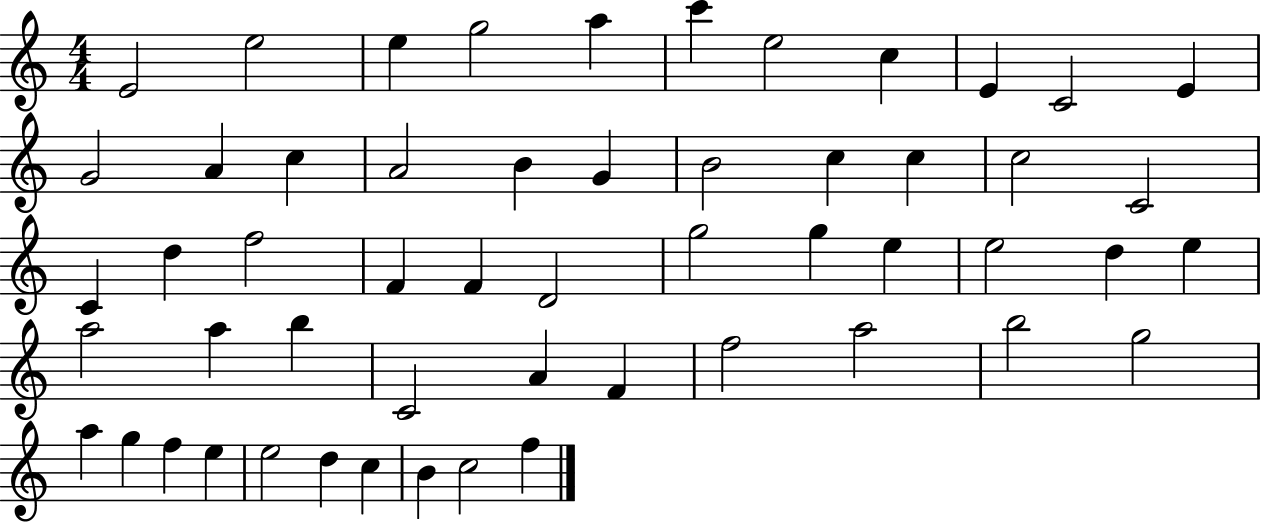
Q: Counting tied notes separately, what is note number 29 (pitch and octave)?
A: G5